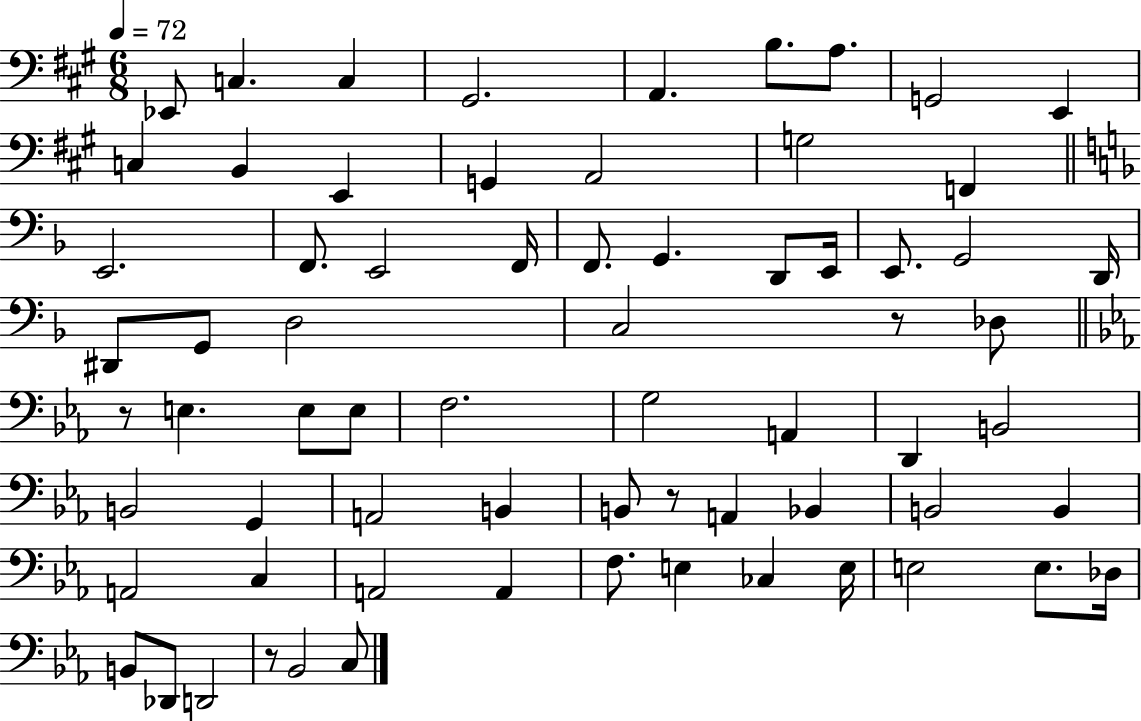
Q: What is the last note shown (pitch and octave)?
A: C3